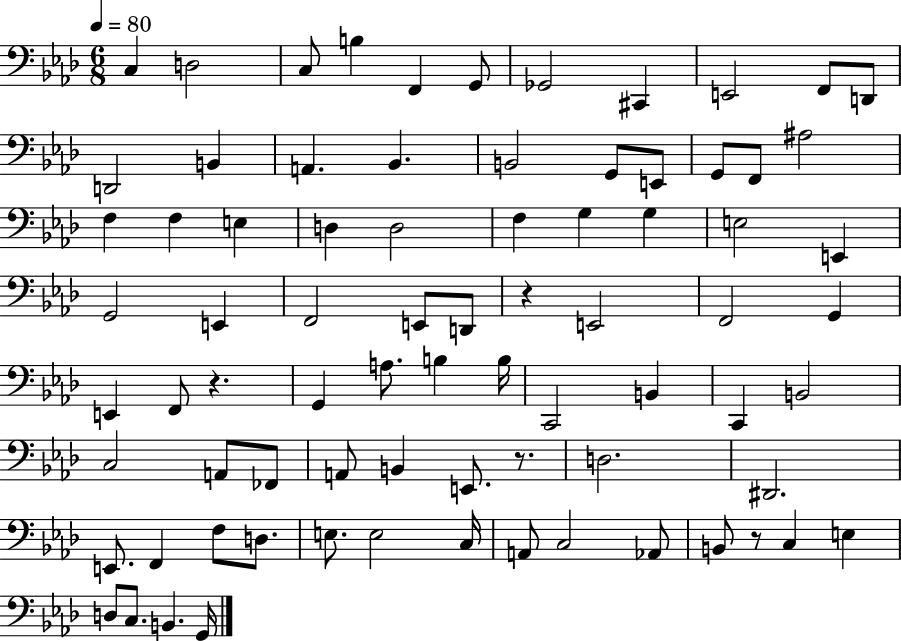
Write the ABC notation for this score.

X:1
T:
M:6/8
L:1/8
Q:1/4=80
K:Ab clef=bass
C,2 =D,4 | C, =B,2 F,,2 G,, | _G,,4 ^C,,2 | =E,,4 F,, =D,, |
=D,,4 =B,,2 | =A,,3 B,,3 | =B,,4 G,, =E,, | G,, F,, ^A,4 |
F,2 F,2 =E,2 | =D,2 =D,4 | F,2 G,2 G,2 | =E,4 =E,,2 |
G,,4 =E,,2 | F,,4 =E,, =D,, | z2 =E,,4 | F,,4 G,,2 |
=E,,2 F,, z3 | G,,2 =A,3/2 =B,2 =B,/2 | C,,4 =B,,2 | C,,2 =B,,4 |
C,4 =A,, _F,, | =A,, =B,,2 =E,,3/2 z3/2 | =D,6 | ^D,,6 |
=E,,3/2 F,,2 F, =D,3/2 | =E,3/2 =E,4 C,/2 | =A,, C,4 _A,, | =B,, z C,2 =E,2 |
=D, C,3/2 =B,,3 G,,/2 |]